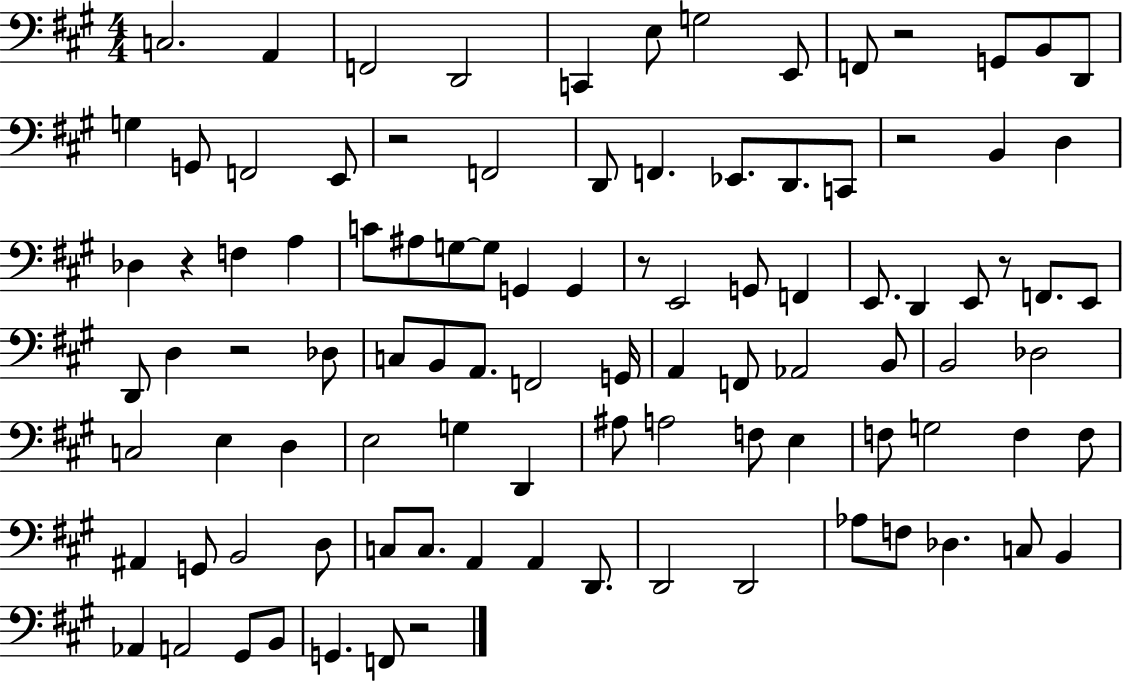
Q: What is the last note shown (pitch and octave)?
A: F2